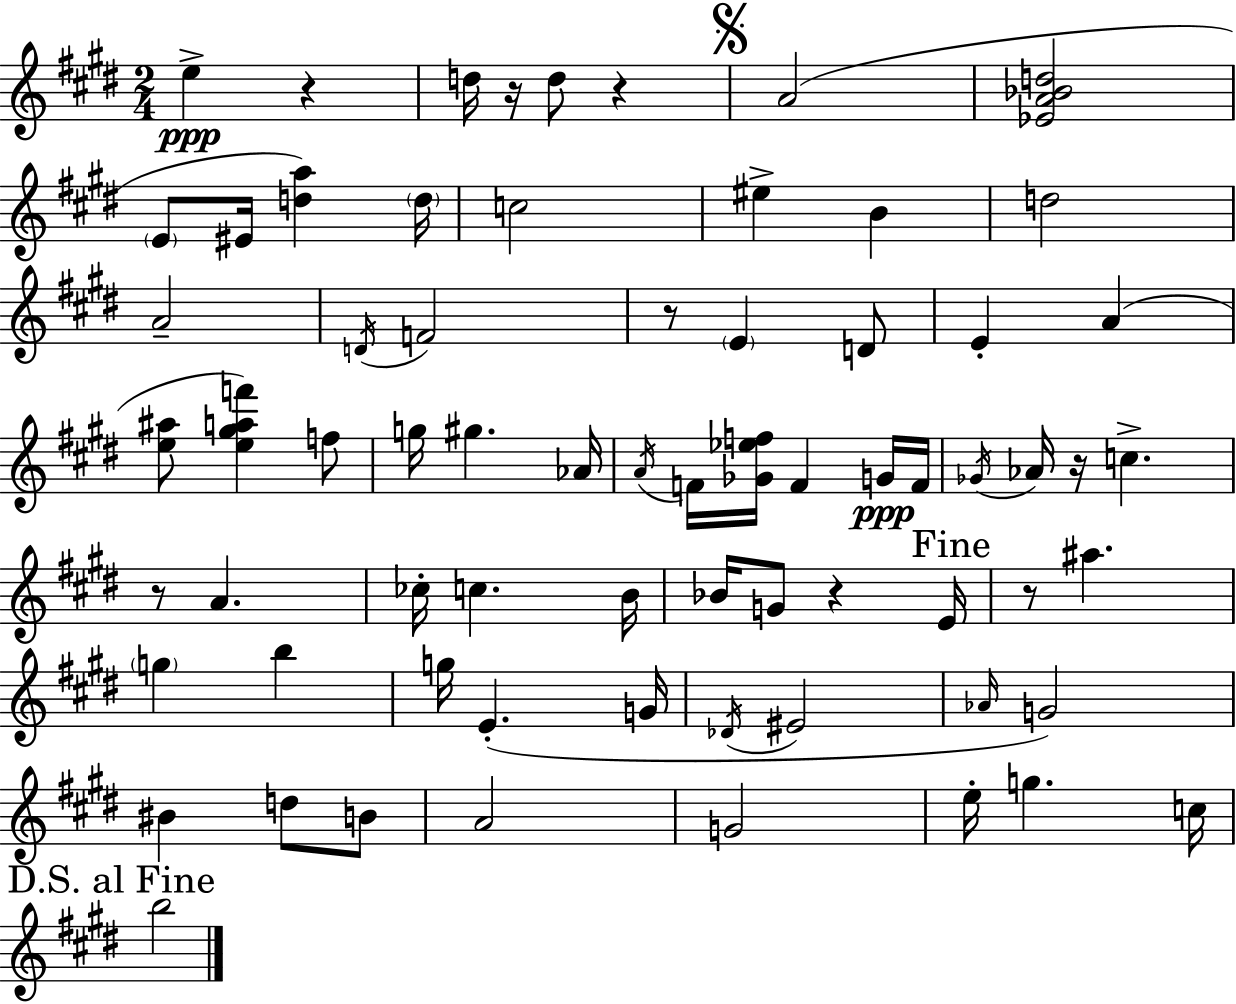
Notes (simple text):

E5/q R/q D5/s R/s D5/e R/q A4/h [Eb4,A4,Bb4,D5]/h E4/e E#4/s [D5,A5]/q D5/s C5/h E#5/q B4/q D5/h A4/h {D4/s} F4/h R/e E4/q D4/e E4/q A4/q [E5,A#5]/e [E5,G#5,A5,F6]/q F5/e G5/s G#5/q. Ab4/s {A4/s} F4/s [Gb4,Eb5,F5]/s F4/q G4/s F4/s {Gb4/s} Ab4/s R/s C5/q. R/e A4/q. Cb5/s C5/q. B4/s Bb4/s G4/e R/q E4/s R/e A#5/q. G5/q B5/q G5/s E4/q. G4/s {Db4/s} E#4/h {Ab4/s} G4/h B#4/q D5/e B4/e A4/h G4/h E5/s G5/q. C5/s B5/h